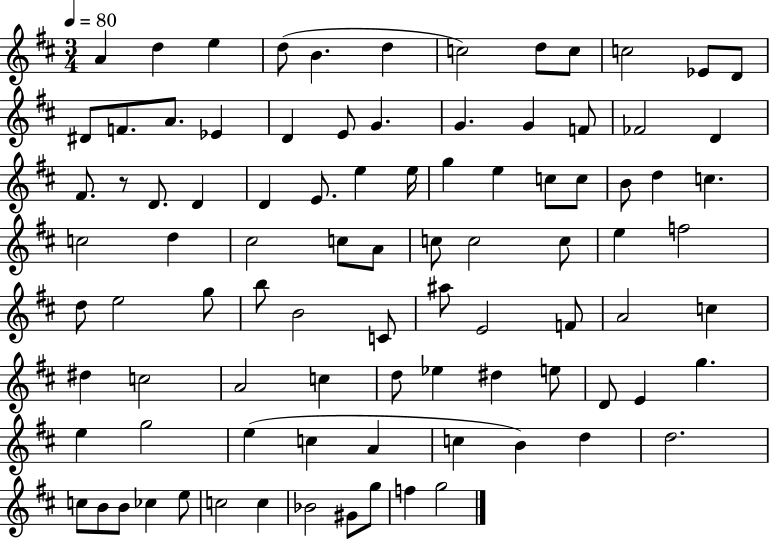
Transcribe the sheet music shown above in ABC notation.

X:1
T:
M:3/4
L:1/8
Q:1/4=80
K:D
A2 d2 e2 | (d B3 d2 | =c4) d =c | =c4 _E D |
^D =F3/2 A3/2 _E2 | D2 E G3 | G3 G2 =F | _F4 D2 |
F3/2 z D3/2 D2 | D2 E3/2 e2 e/2 | g2 e2 =c =c | B d2 =c3 |
=c4 d2 | c4 =c A | =c =c4 =c | e2 =f4 |
d e4 g | b B4 =C | ^a E4 =F | A4 =c2 |
^d2 =c4 | A4 =c2 | d _e2 ^d2 =e | D E2 g3 |
e2 g4 | (e2 =c2 A2 | =c2 B2) d2 | d6 |
=c B B _c2 e | =c4 =c2 | _B4 ^G =g | =f2 g4 |]